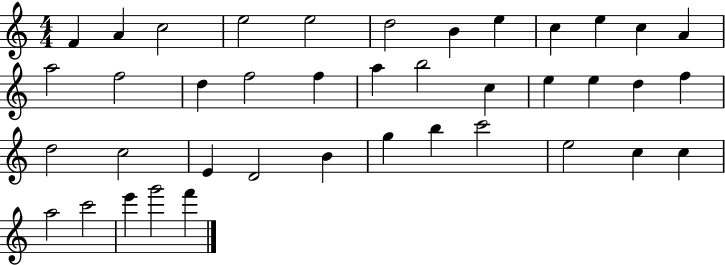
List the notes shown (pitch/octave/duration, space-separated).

F4/q A4/q C5/h E5/h E5/h D5/h B4/q E5/q C5/q E5/q C5/q A4/q A5/h F5/h D5/q F5/h F5/q A5/q B5/h C5/q E5/q E5/q D5/q F5/q D5/h C5/h E4/q D4/h B4/q G5/q B5/q C6/h E5/h C5/q C5/q A5/h C6/h E6/q G6/h F6/q